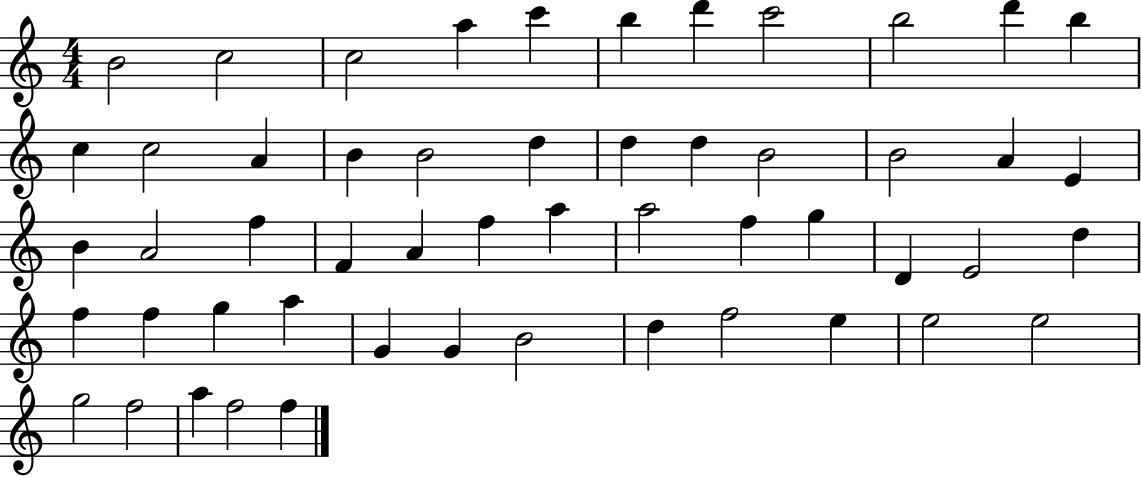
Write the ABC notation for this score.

X:1
T:
M:4/4
L:1/8
K:C
B4 c4 | c4 a2 c'2 | b2 d'2 c'4 | b4 d'2 b2 |
c2 c4 A2 | B2 B4 d2 | d2 d2 B4 | B4 A2 E2 |
B2 A4 f2 | F2 A2 f2 a2 | a4 f2 g2 | D2 E4 d2 |
f2 f2 g2 a2 | G2 G2 B4 | d2 f4 e2 | e4 e4 |
g4 f4 | a2 f4 f2 |]